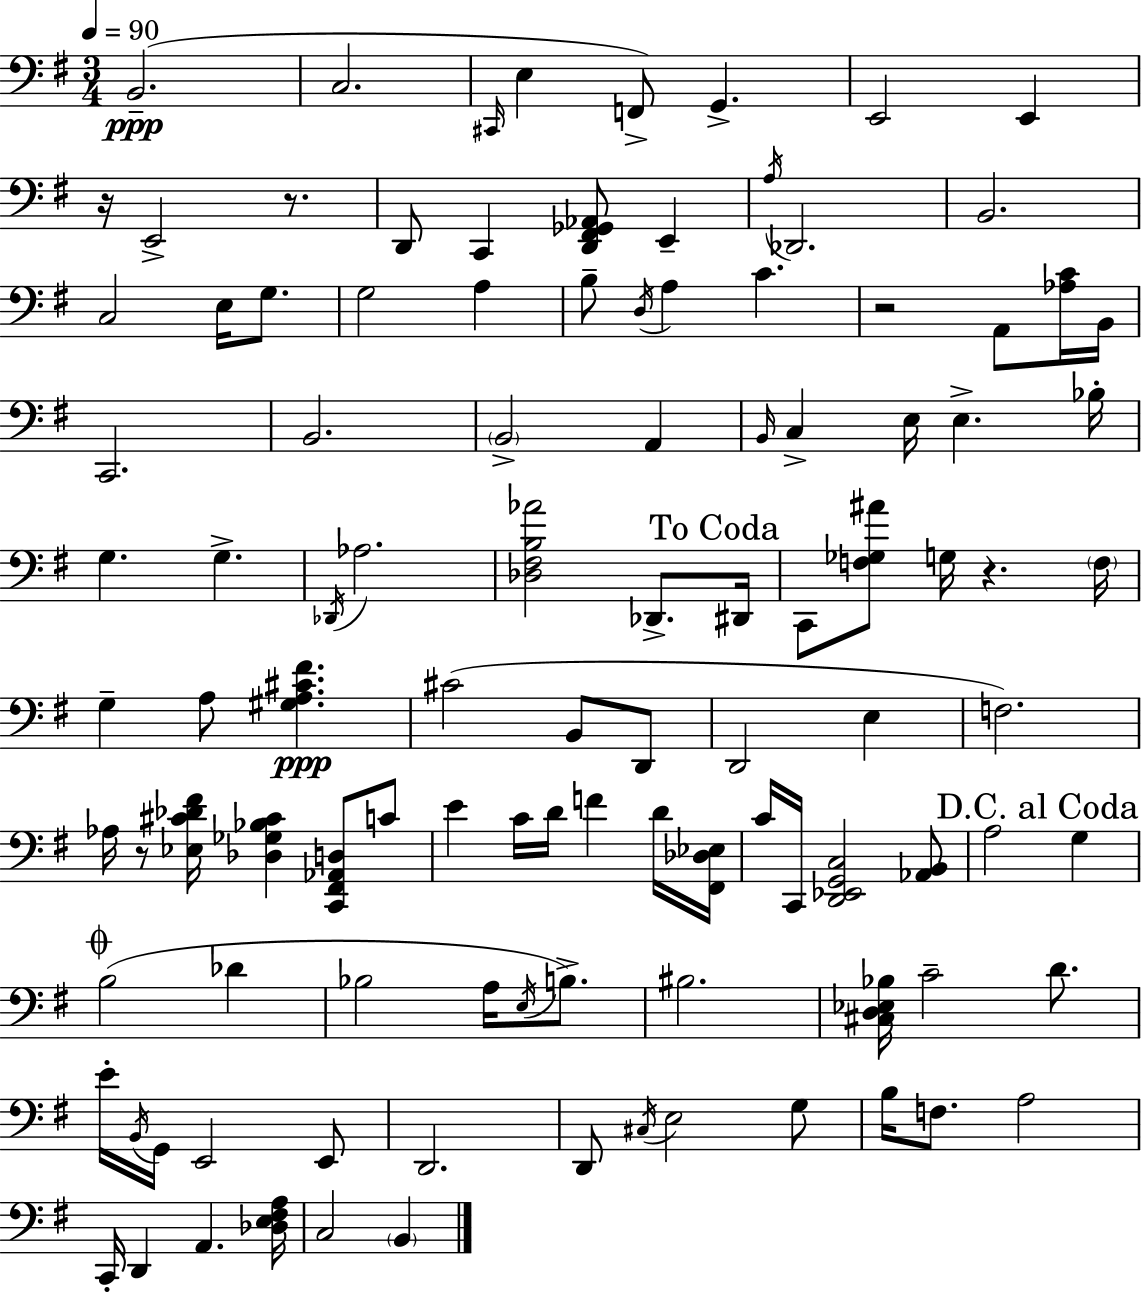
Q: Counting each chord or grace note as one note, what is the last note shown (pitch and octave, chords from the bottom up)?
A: B2